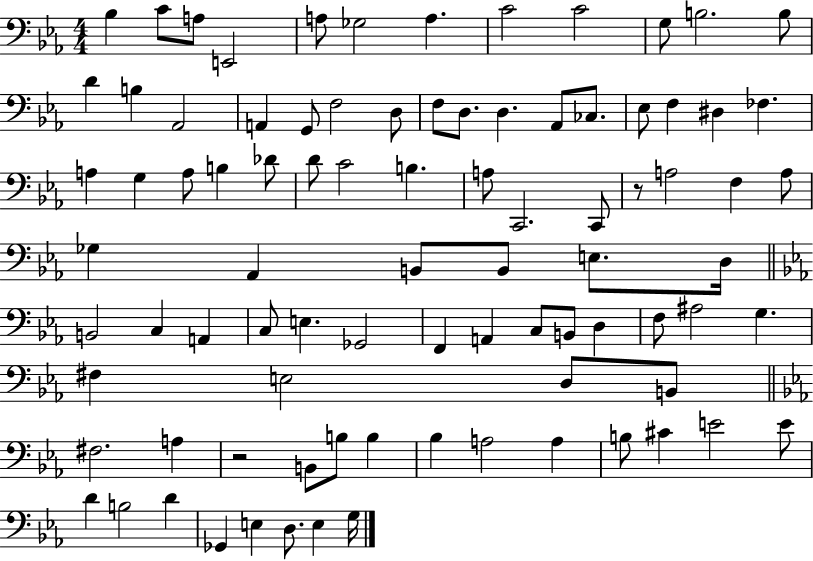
Bb3/q C4/e A3/e E2/h A3/e Gb3/h A3/q. C4/h C4/h G3/e B3/h. B3/e D4/q B3/q Ab2/h A2/q G2/e F3/h D3/e F3/e D3/e. D3/q. Ab2/e Cb3/e. Eb3/e F3/q D#3/q Fb3/q. A3/q G3/q A3/e B3/q Db4/e D4/e C4/h B3/q. A3/e C2/h. C2/e R/e A3/h F3/q A3/e Gb3/q Ab2/q B2/e B2/e E3/e. D3/s B2/h C3/q A2/q C3/e E3/q. Gb2/h F2/q A2/q C3/e B2/e D3/q F3/e A#3/h G3/q. F#3/q E3/h D3/e B2/e F#3/h. A3/q R/h B2/e B3/e B3/q Bb3/q A3/h A3/q B3/e C#4/q E4/h E4/e D4/q B3/h D4/q Gb2/q E3/q D3/e. E3/q G3/s